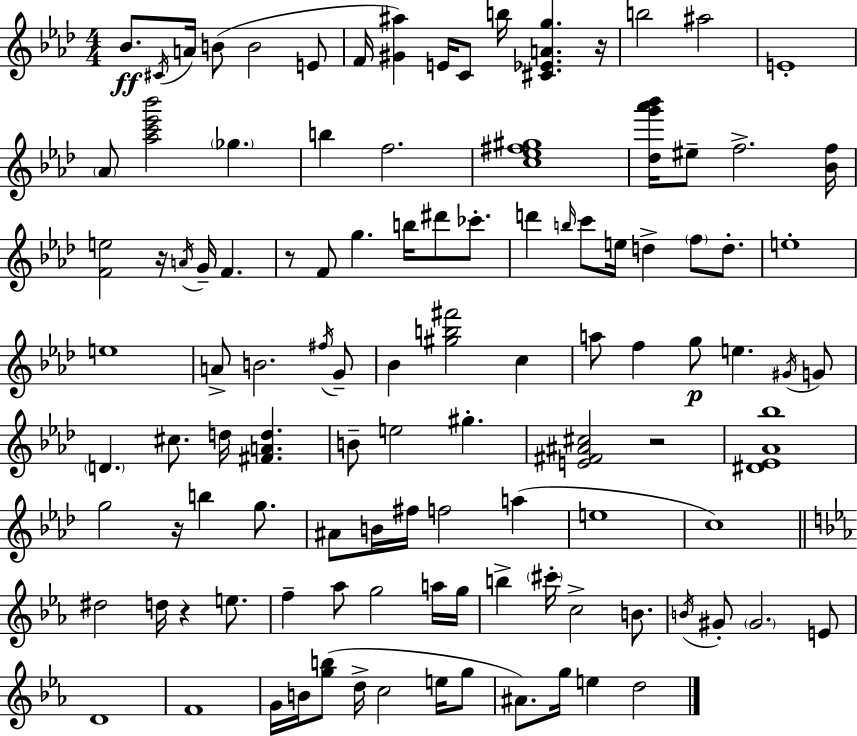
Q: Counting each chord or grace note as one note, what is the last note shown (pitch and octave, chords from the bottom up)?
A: D5